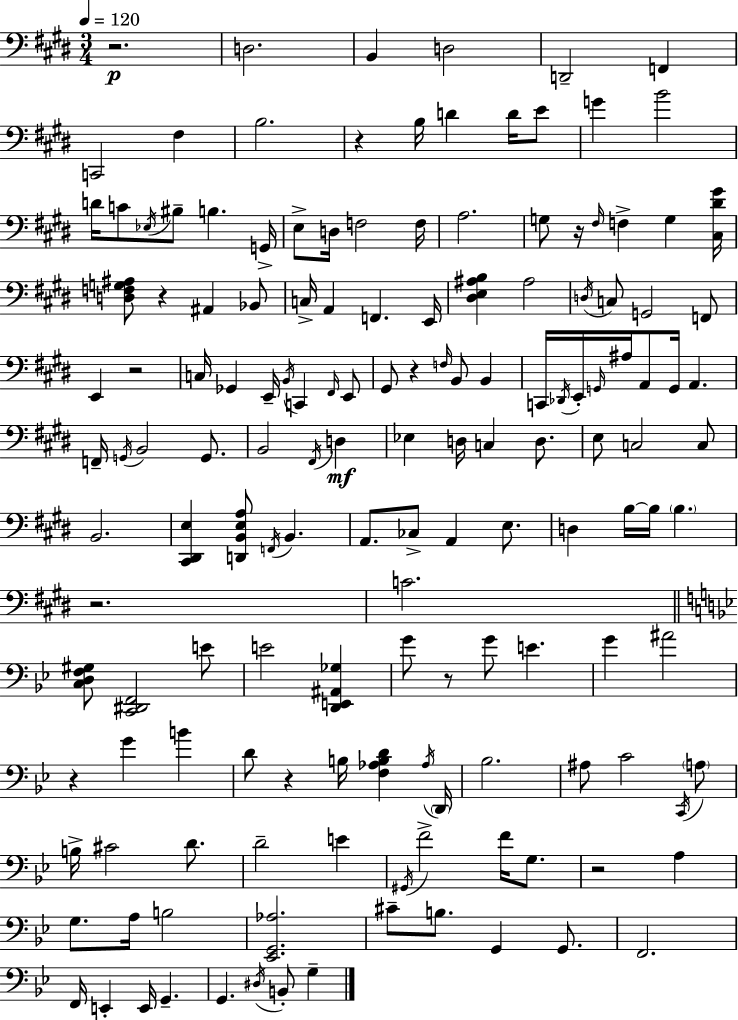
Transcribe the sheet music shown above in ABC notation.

X:1
T:
M:3/4
L:1/8
Q:1/4=120
K:E clef=bass
!p!z6 | =D,6 | B,,2 =D,4 | !tenuto!=D,,4 =F,,2 |
=C,,4 F,2 | B,6 | z2 B,/2 =D2 =D/2 E | =G2 B4 |
=D/2 =C {/_E,/2} !tenuto!^B, =B,3 !accent!=G,,/2 | !accent!E, =D,/2 =F,4 =F,/2 | A,6 | =G, z/2 {F,/2} !accent!=F,2 =G,2 [C,D^G]/2 |
[=D,=F,=G,^A,] z2 ^A,,2 _B,, | !accent!=C,/2 A,,2 =F,,3 E,,/2 | [D,E,^A,B,]2 ^A,4 | {/=D,/2} =C, =G,,4 =F,, |
E,,2 z4 | =C,/2 _G,,2 !tenuto!E,,/2 {/B,,/2} =C,,2 {F,,/2} E,, | G,, z2 {=F,/2} B,, B,,2 | =C,,/2 {/_D,,/2} .E,,/2 {=G,,/2} ^A,/2 =A,, =G,,/2 =A,,3 |
!tenuto!=F,,/2 {/=G,,/2} B,,4 =G,,3/2 | B,,4 {/F,,/2} !mf!=D,2 | _E,2 =D,/2 =C,2 =D,3/2 | E, =C,4 =C, |
B,,6 | [C,,D,,E,]2 [=D,,B,,E,A,] {/=F,,/2} B,,3 | A,,3/2 !accent!_C, A,,2 E,3/2 | =D,2 B,/2- B,/2 B,3 |
z6 | =C6 ||
K:Bb clef=bass
[C,D,F,^G,] [C,,^D,,F,,]4 =E | =E4 [D,,=E,,^A,,_G,]2 | G z G =E3 | G2 ^A4 |
z2 G2 =B2 | D z2 =B,/2 [F,_A,=B,D]2 {/_A,/2} D,,/2 | B,6 | ^A, C4 {/C,,/2} =A, |
!accent!=B,/2 ^C4 D3/2 | !tenuto!D4 =E2 | {/^G,,/2} !accent!F4 F/2 =G,3/2 | z4 A,2 |
G,3/2 A,/2 =B,4 | [E,,G,,_A,]6 | !tenuto!^C =B,3/2 G,,2 G,,3/2 | F,,6 |
F,,/2 .=E,,2 =E,,/2 !tenuto!G,,3 | G,,3 {/^D,/2} .=B,, !tenuto!G,2 |]